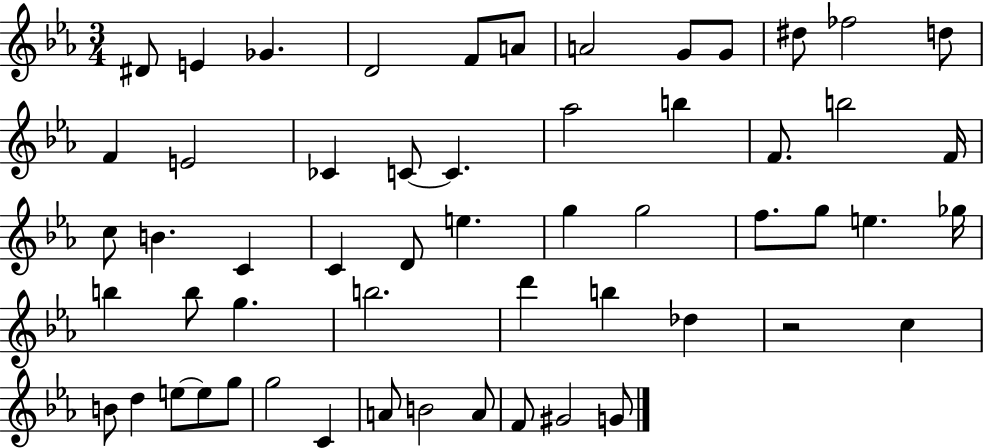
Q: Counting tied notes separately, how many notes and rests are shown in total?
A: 56